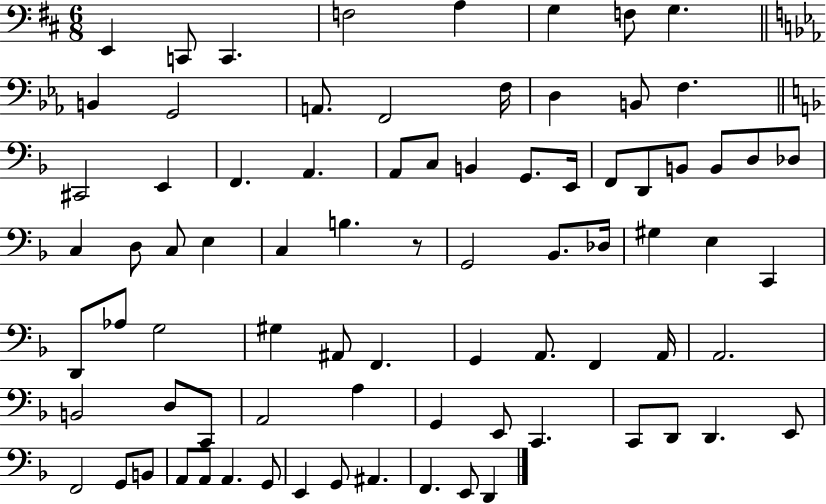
X:1
T:
M:6/8
L:1/8
K:D clef=bass
E,,2 =C,, =C,,3 | =F,4 A,2 | G,2 =F, G,3 ||
K:Eb clef=bass
=B,,2 G,,4 | =A,,3/2 F,,4 F,/2 | D,2 =B,, F,3 ||
K:Dm clef=bass
^C,,4 E,,2 | F,,3 A,,3 | A,, C, =B,,2 G,,3/2 E,,/2 | F,, D,, =B,, =B,, D, _D, |
C,2 D, C, E,2 | C,2 =B,3 z | G,,4 B,,3/2 _D,/2 | ^G,2 E,2 C,,2 |
D,, _A, G,4 | ^G,2 ^A,, F,,3 | G,,2 A,,3/2 F,,2 A,,/2 | A,,6 |
=B,,4 D, C,, | A,,4 A,2 | G,,2 E,, C,,3 | C,, D,, D,,3 E,, |
F,,4 G,, =B,, | A,, A,, A,,3 G,, | E,,2 G,, ^A,,3 | F,,3 E,, D,,2 |]